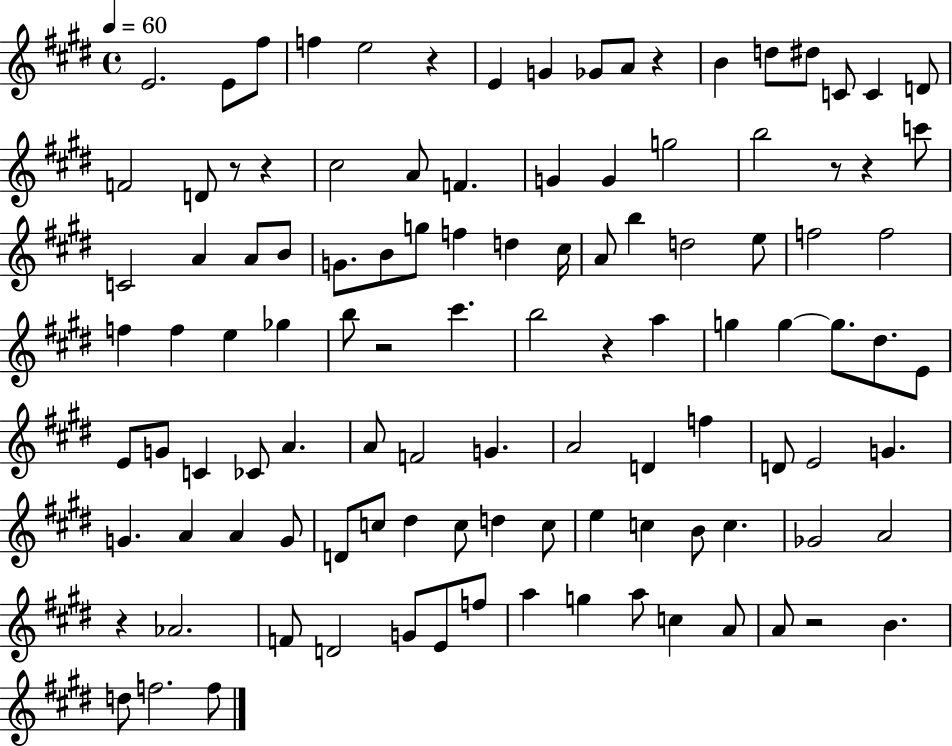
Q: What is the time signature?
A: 4/4